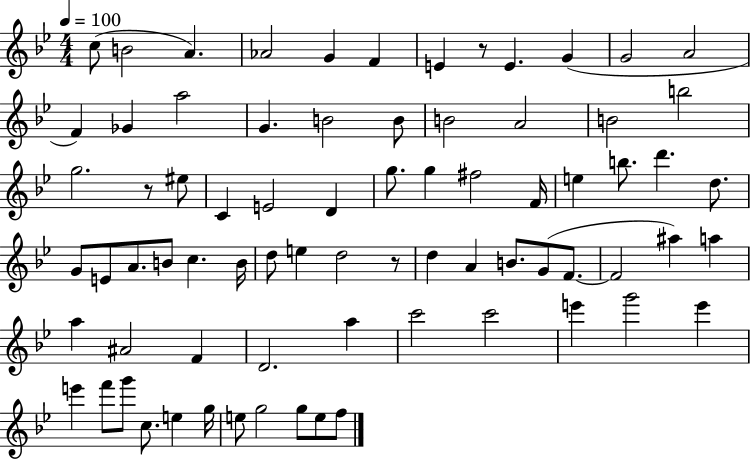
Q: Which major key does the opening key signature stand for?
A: Bb major